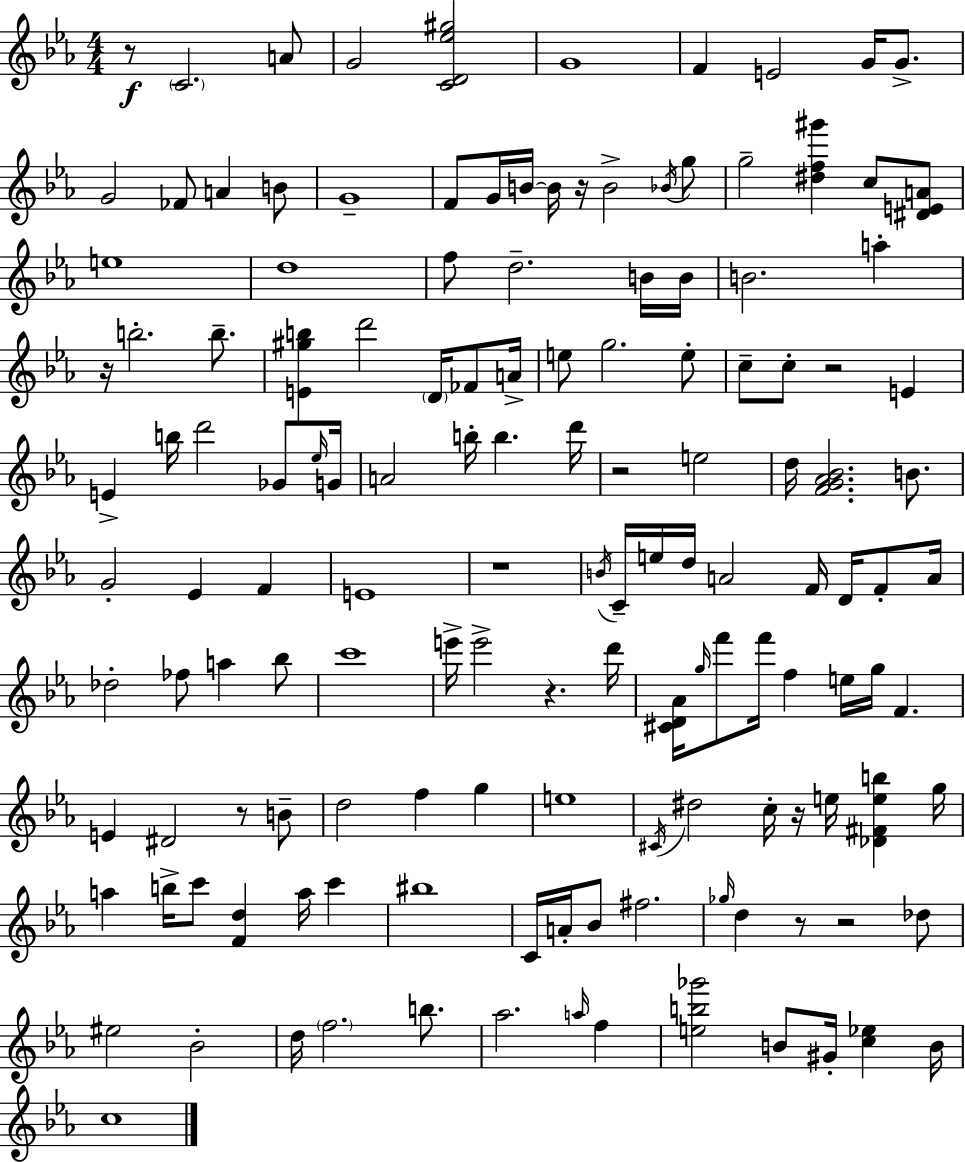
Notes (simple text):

R/e C4/h. A4/e G4/h [C4,D4,Eb5,G#5]/h G4/w F4/q E4/h G4/s G4/e. G4/h Fb4/e A4/q B4/e G4/w F4/e G4/s B4/s B4/s R/s B4/h {Bb4/s} G5/e G5/h [D#5,F5,G#6]/q C5/e [D#4,E4,A4]/e E5/w D5/w F5/e D5/h. B4/s B4/s B4/h. A5/q R/s B5/h. B5/e. [E4,G#5,B5]/q D6/h D4/s Fb4/e A4/s E5/e G5/h. E5/e C5/e C5/e R/h E4/q E4/q B5/s D6/h Gb4/e {Eb5/s} G4/s A4/h B5/s B5/q. D6/s R/h E5/h D5/s [F4,G4,Ab4,Bb4]/h. B4/e. G4/h Eb4/q F4/q E4/w R/w {B4/s} C4/s E5/s D5/s A4/h F4/s D4/s F4/e A4/s Db5/h Fb5/e A5/q Bb5/e C6/w E6/s E6/h R/q. D6/s [C#4,D4,Ab4]/s {G5/s} F6/e F6/s F5/q E5/s G5/s F4/q. E4/q D#4/h R/e B4/e D5/h F5/q G5/q E5/w {C#4/s} D#5/h C5/s R/s E5/s [Db4,F#4,E5,B5]/q G5/s A5/q B5/s C6/e [F4,D5]/q A5/s C6/q B#5/w C4/s A4/s Bb4/e F#5/h. {Gb5/s} D5/q R/e R/h Db5/e E#5/h Bb4/h D5/s F5/h. B5/e. Ab5/h. {A5/s} F5/q [E5,B5,Gb6]/h B4/e G#4/s [C5,Eb5]/q B4/s C5/w